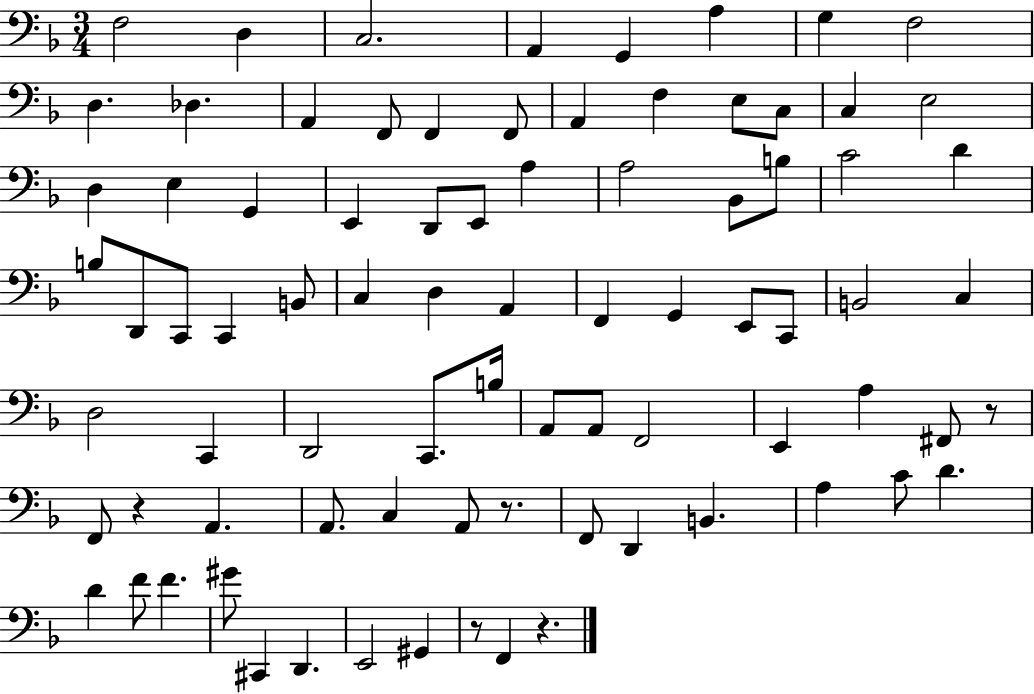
{
  \clef bass
  \numericTimeSignature
  \time 3/4
  \key f \major
  f2 d4 | c2. | a,4 g,4 a4 | g4 f2 | \break d4. des4. | a,4 f,8 f,4 f,8 | a,4 f4 e8 c8 | c4 e2 | \break d4 e4 g,4 | e,4 d,8 e,8 a4 | a2 bes,8 b8 | c'2 d'4 | \break b8 d,8 c,8 c,4 b,8 | c4 d4 a,4 | f,4 g,4 e,8 c,8 | b,2 c4 | \break d2 c,4 | d,2 c,8. b16 | a,8 a,8 f,2 | e,4 a4 fis,8 r8 | \break f,8 r4 a,4. | a,8. c4 a,8 r8. | f,8 d,4 b,4. | a4 c'8 d'4. | \break d'4 f'8 f'4. | gis'8 cis,4 d,4. | e,2 gis,4 | r8 f,4 r4. | \break \bar "|."
}